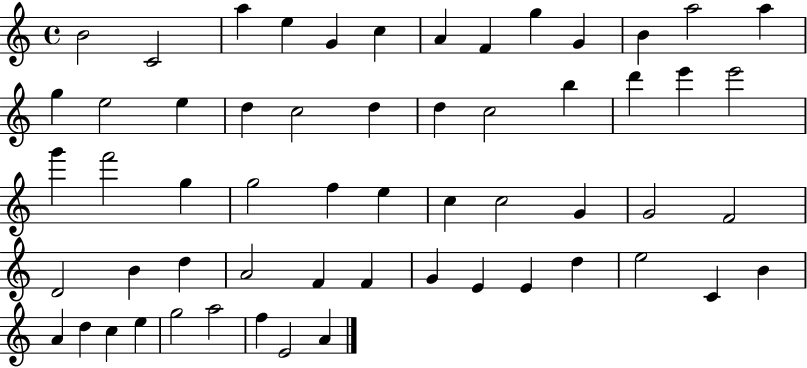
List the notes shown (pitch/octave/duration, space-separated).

B4/h C4/h A5/q E5/q G4/q C5/q A4/q F4/q G5/q G4/q B4/q A5/h A5/q G5/q E5/h E5/q D5/q C5/h D5/q D5/q C5/h B5/q D6/q E6/q E6/h G6/q F6/h G5/q G5/h F5/q E5/q C5/q C5/h G4/q G4/h F4/h D4/h B4/q D5/q A4/h F4/q F4/q G4/q E4/q E4/q D5/q E5/h C4/q B4/q A4/q D5/q C5/q E5/q G5/h A5/h F5/q E4/h A4/q